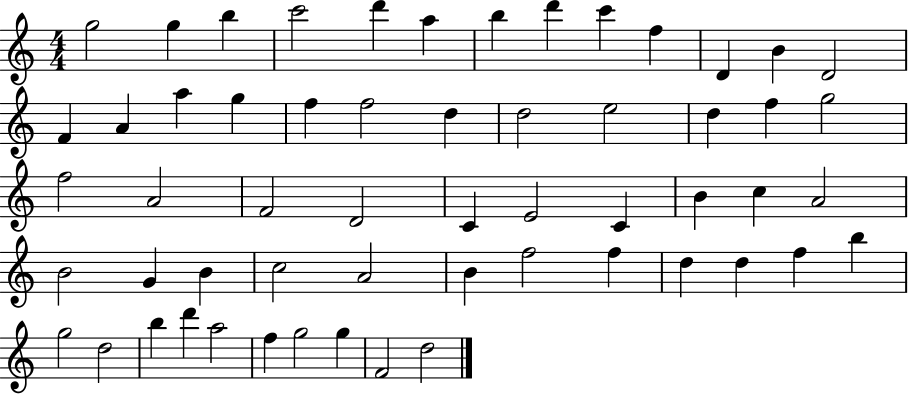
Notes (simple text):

G5/h G5/q B5/q C6/h D6/q A5/q B5/q D6/q C6/q F5/q D4/q B4/q D4/h F4/q A4/q A5/q G5/q F5/q F5/h D5/q D5/h E5/h D5/q F5/q G5/h F5/h A4/h F4/h D4/h C4/q E4/h C4/q B4/q C5/q A4/h B4/h G4/q B4/q C5/h A4/h B4/q F5/h F5/q D5/q D5/q F5/q B5/q G5/h D5/h B5/q D6/q A5/h F5/q G5/h G5/q F4/h D5/h